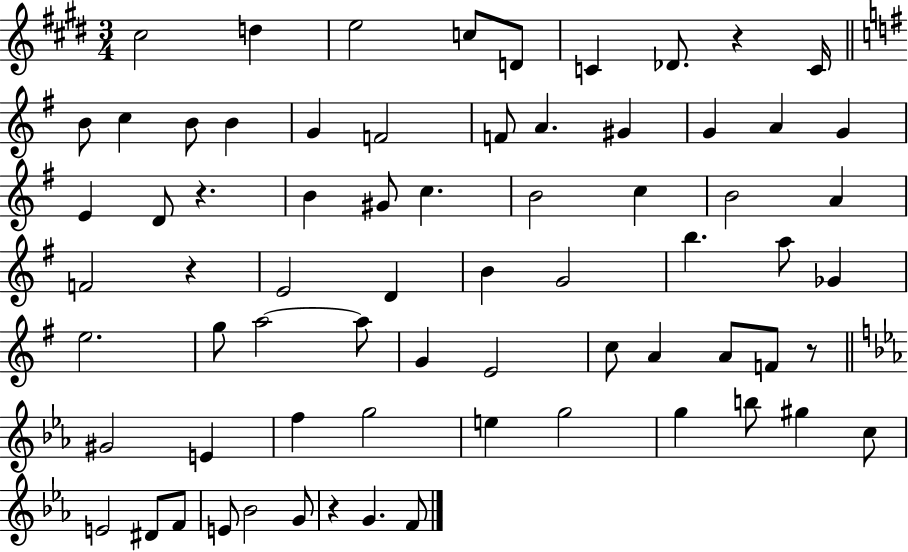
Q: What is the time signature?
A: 3/4